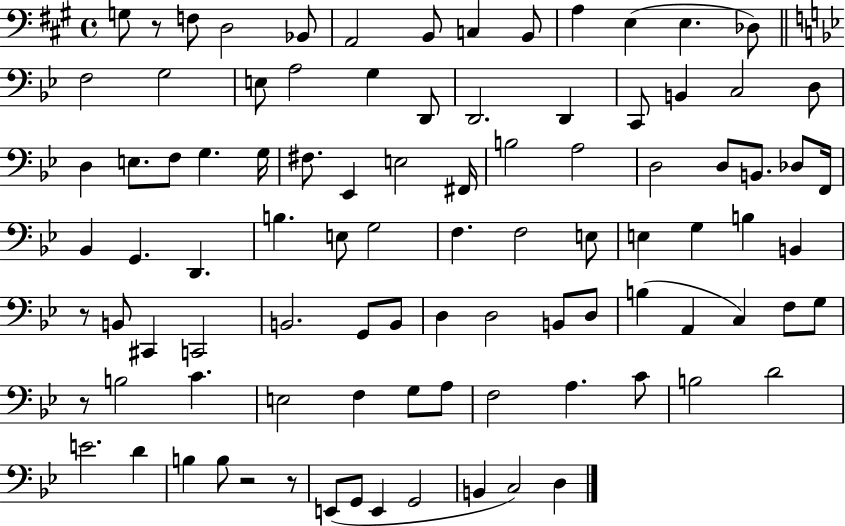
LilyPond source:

{
  \clef bass
  \time 4/4
  \defaultTimeSignature
  \key a \major
  g8 r8 f8 d2 bes,8 | a,2 b,8 c4 b,8 | a4 e4( e4. des8) | \bar "||" \break \key bes \major f2 g2 | e8 a2 g4 d,8 | d,2. d,4 | c,8 b,4 c2 d8 | \break d4 e8. f8 g4. g16 | fis8. ees,4 e2 fis,16 | b2 a2 | d2 d8 b,8. des8 f,16 | \break bes,4 g,4. d,4. | b4. e8 g2 | f4. f2 e8 | e4 g4 b4 b,4 | \break r8 b,8 cis,4 c,2 | b,2. g,8 b,8 | d4 d2 b,8 d8 | b4( a,4 c4) f8 g8 | \break r8 b2 c'4. | e2 f4 g8 a8 | f2 a4. c'8 | b2 d'2 | \break e'2. d'4 | b4 b8 r2 r8 | e,8( g,8 e,4 g,2 | b,4 c2) d4 | \break \bar "|."
}